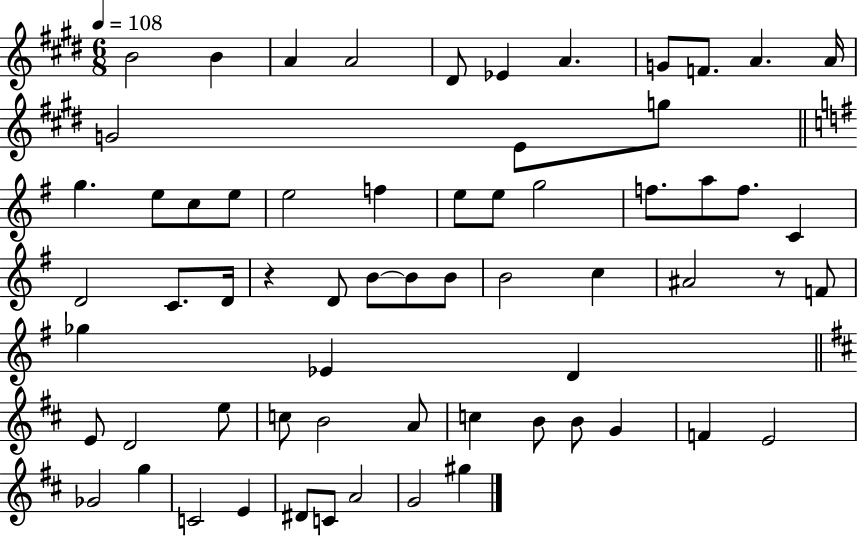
{
  \clef treble
  \numericTimeSignature
  \time 6/8
  \key e \major
  \tempo 4 = 108
  b'2 b'4 | a'4 a'2 | dis'8 ees'4 a'4. | g'8 f'8. a'4. a'16 | \break g'2 e'8 g''8 | \bar "||" \break \key g \major g''4. e''8 c''8 e''8 | e''2 f''4 | e''8 e''8 g''2 | f''8. a''8 f''8. c'4 | \break d'2 c'8. d'16 | r4 d'8 b'8~ b'8 b'8 | b'2 c''4 | ais'2 r8 f'8 | \break ges''4 ees'4 d'4 | \bar "||" \break \key d \major e'8 d'2 e''8 | c''8 b'2 a'8 | c''4 b'8 b'8 g'4 | f'4 e'2 | \break ges'2 g''4 | c'2 e'4 | dis'8 c'8 a'2 | g'2 gis''4 | \break \bar "|."
}